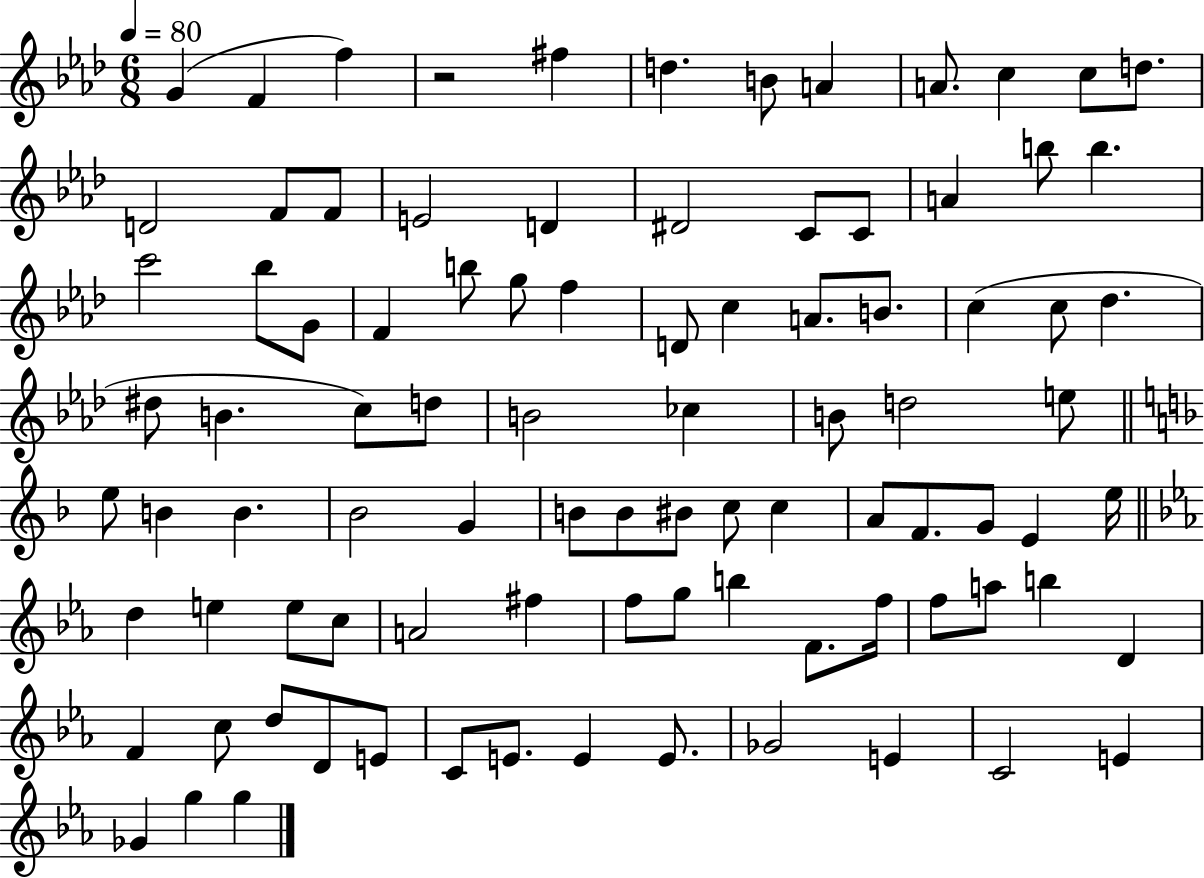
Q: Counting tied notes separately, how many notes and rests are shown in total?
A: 92